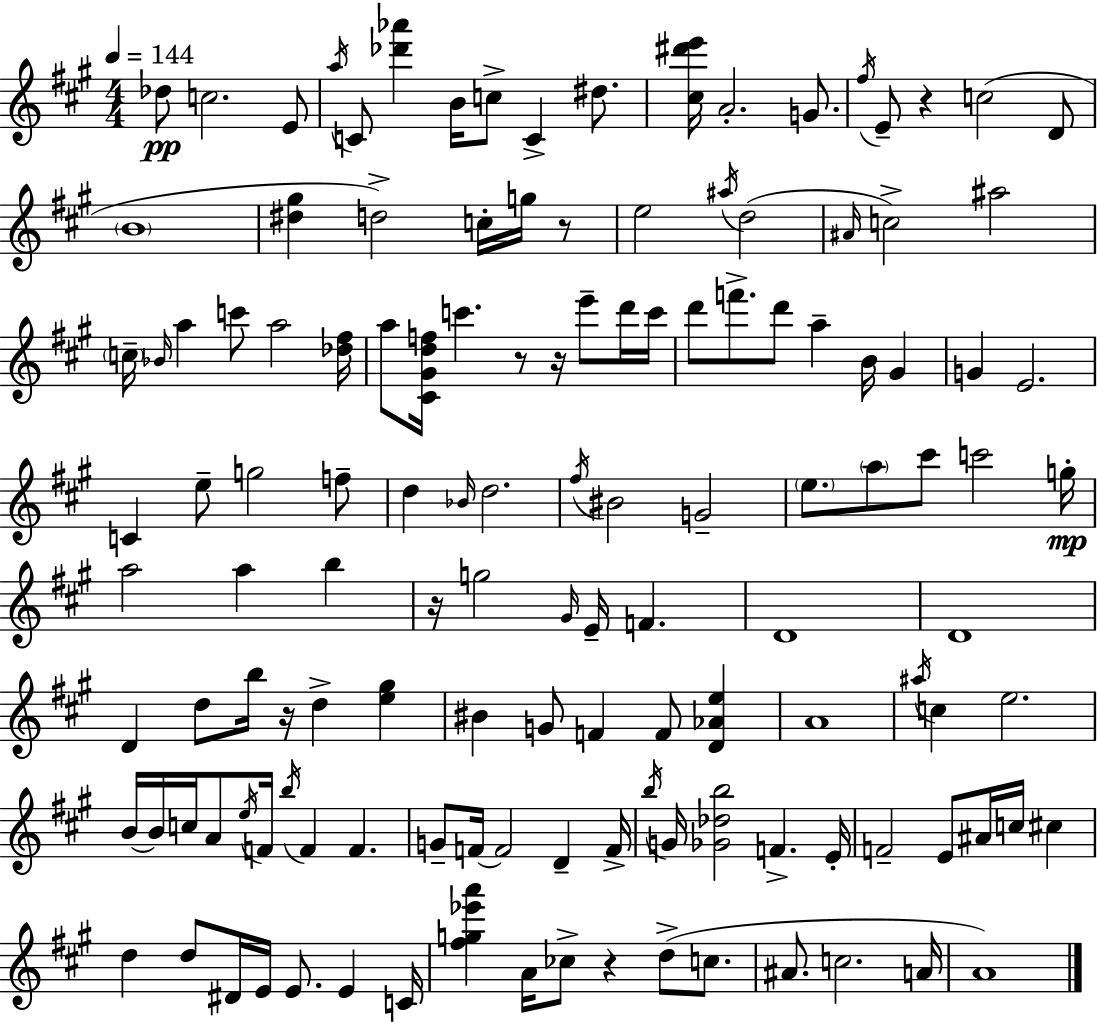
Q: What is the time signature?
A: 4/4